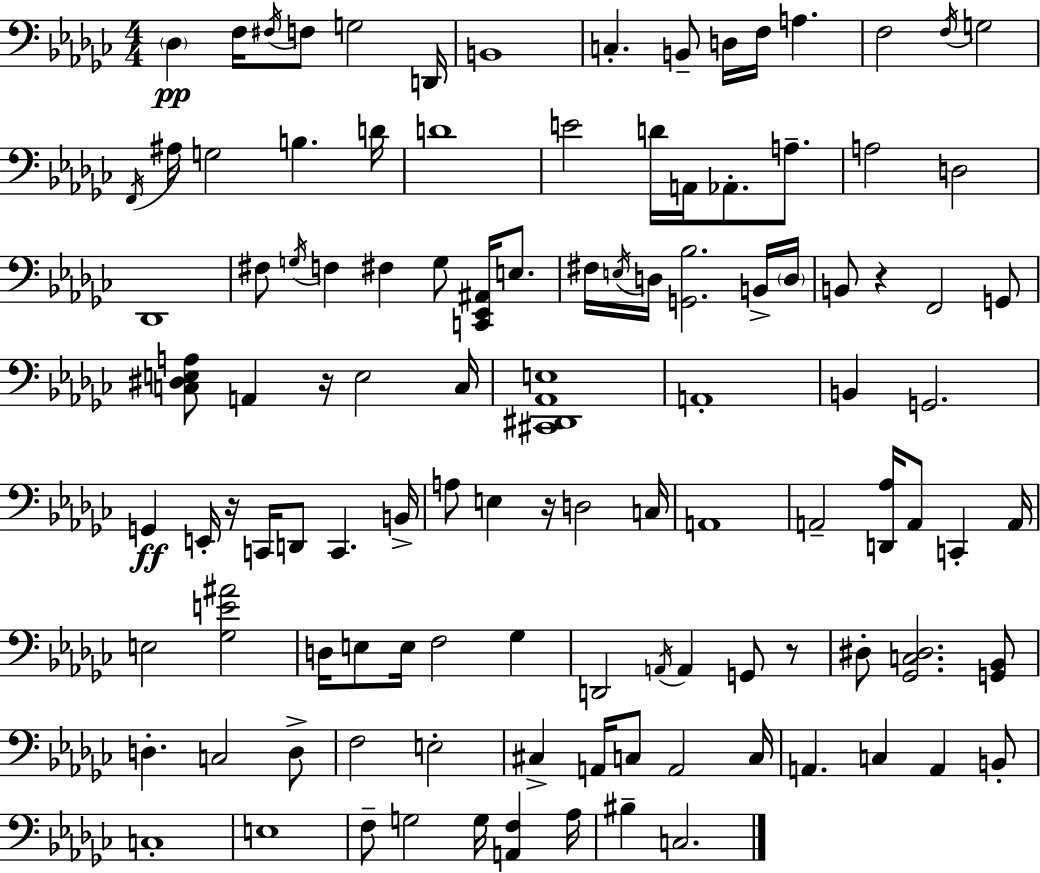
X:1
T:
M:4/4
L:1/8
K:Ebm clef=bass
!pp!D,2 F,/2 {/^F,/2} =F, =G,4 =D,,/2 | =B,,8 | .=C,3 !tenuto!=B,, =D,/2 F,/2 =A,3 | F,4 {/F,/2} =G,4 |
{/F,,/2} ^A,/2 =G,4 =B,3 =D/2 | =D8 | =E4 =D/2 =A,,/2 ._A,,3/2 !tenuto!=A,3/2 | =A,4 =D,4 |
D,,8 | ^F, {/=G,/2} =F,2 ^F,2 =G, [=C,,E,,^A,,]/2 =E,3/2 | ^F,/2 {/=E,/2} =D,/2 [=G,,B,]6 !accent!=B,,/2 =D,/2 | =B,, z2 F,,4 =G,, |
[=C,^D,=E,=A,] =A,,2 z/2 =E,4 =C,/2 | [^C,,^D,,A,,=E,]8 | .=A,,8 | =B,,2 =G,,6 |
!ff!=G,,2 .=E,,/2 z/2 =C,,/2 =D,, =C,,3 !accent!=B,,/2 | =A, =E,2 z/2 =D,4 =C,/2 | =A,,8 | !tenuto!=A,,4 [=D,,_A,]/2 =A,, .=C,,2 =A,,/2 |
=E,4 [G,=E^A]4 | =D,/2 =E, =E,/2 F,4 G,2 | =D,,4 {/=A,,/2} =A,,2 =G,, z | .^D, [G,,=C,^D,]6 [=G,,B,,] |
.=D,3 =C,4 !accent!=D, | F,4 .=E,4 | !accent!^C,2 =A,,/2 =C, =A,,4 =C,/2 | =A,,3 =C,2 =A,,2 .=B,, |
.=C,8 | =E,8 | !tenuto!F, =G,4 =G,/2 [=A,,F,]2 _A,/2 | !tenuto!^B,2 =C,6 |]